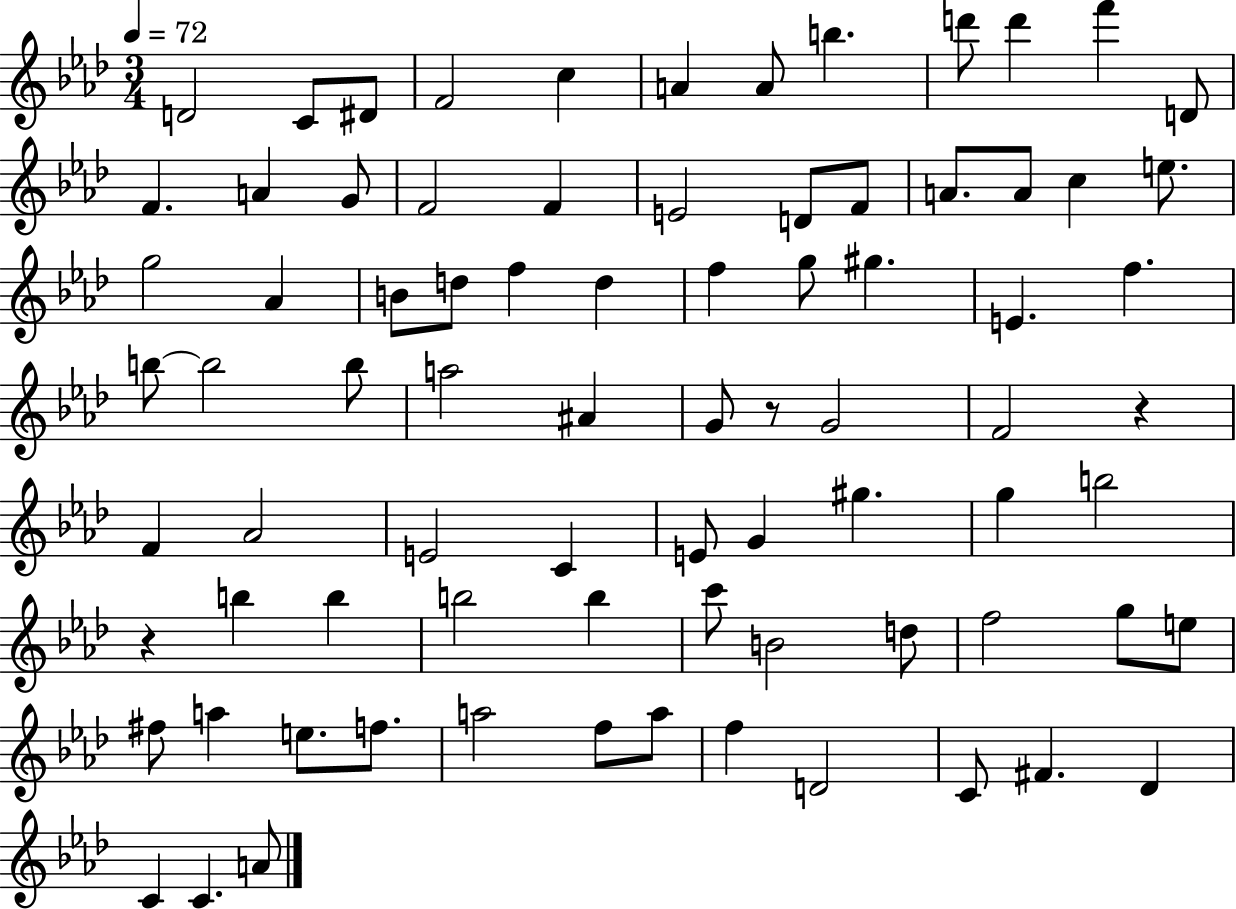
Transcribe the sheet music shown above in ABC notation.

X:1
T:
M:3/4
L:1/8
Q:1/4=72
K:Ab
=D4 C ^D | F4 c2 | =A2 =A =b3 | =d' =d'2 f'2 =D |
F3 =A2 G | F4 F2 | =E4 =D F | =A3/2 =A c2 =e3/2 |
g4 A2 | =B =d f2 =d2 | f2 g ^g3 | =E3 f3 |
=b- =b4 =b | =a4 ^A2 | G z G4 | F4 z2 |
F2 A4 | =E4 C2 | =E G2 ^g3 | g2 =b4 |
z2 =b2 =b2 | =b4 =b2 | c' =B4 =d | f4 g =e |
^f =a2 =e3/2 =f3/2 | =a4 f =a | f2 =D4 | C ^F3 D2 |
C2 C3 =A |]